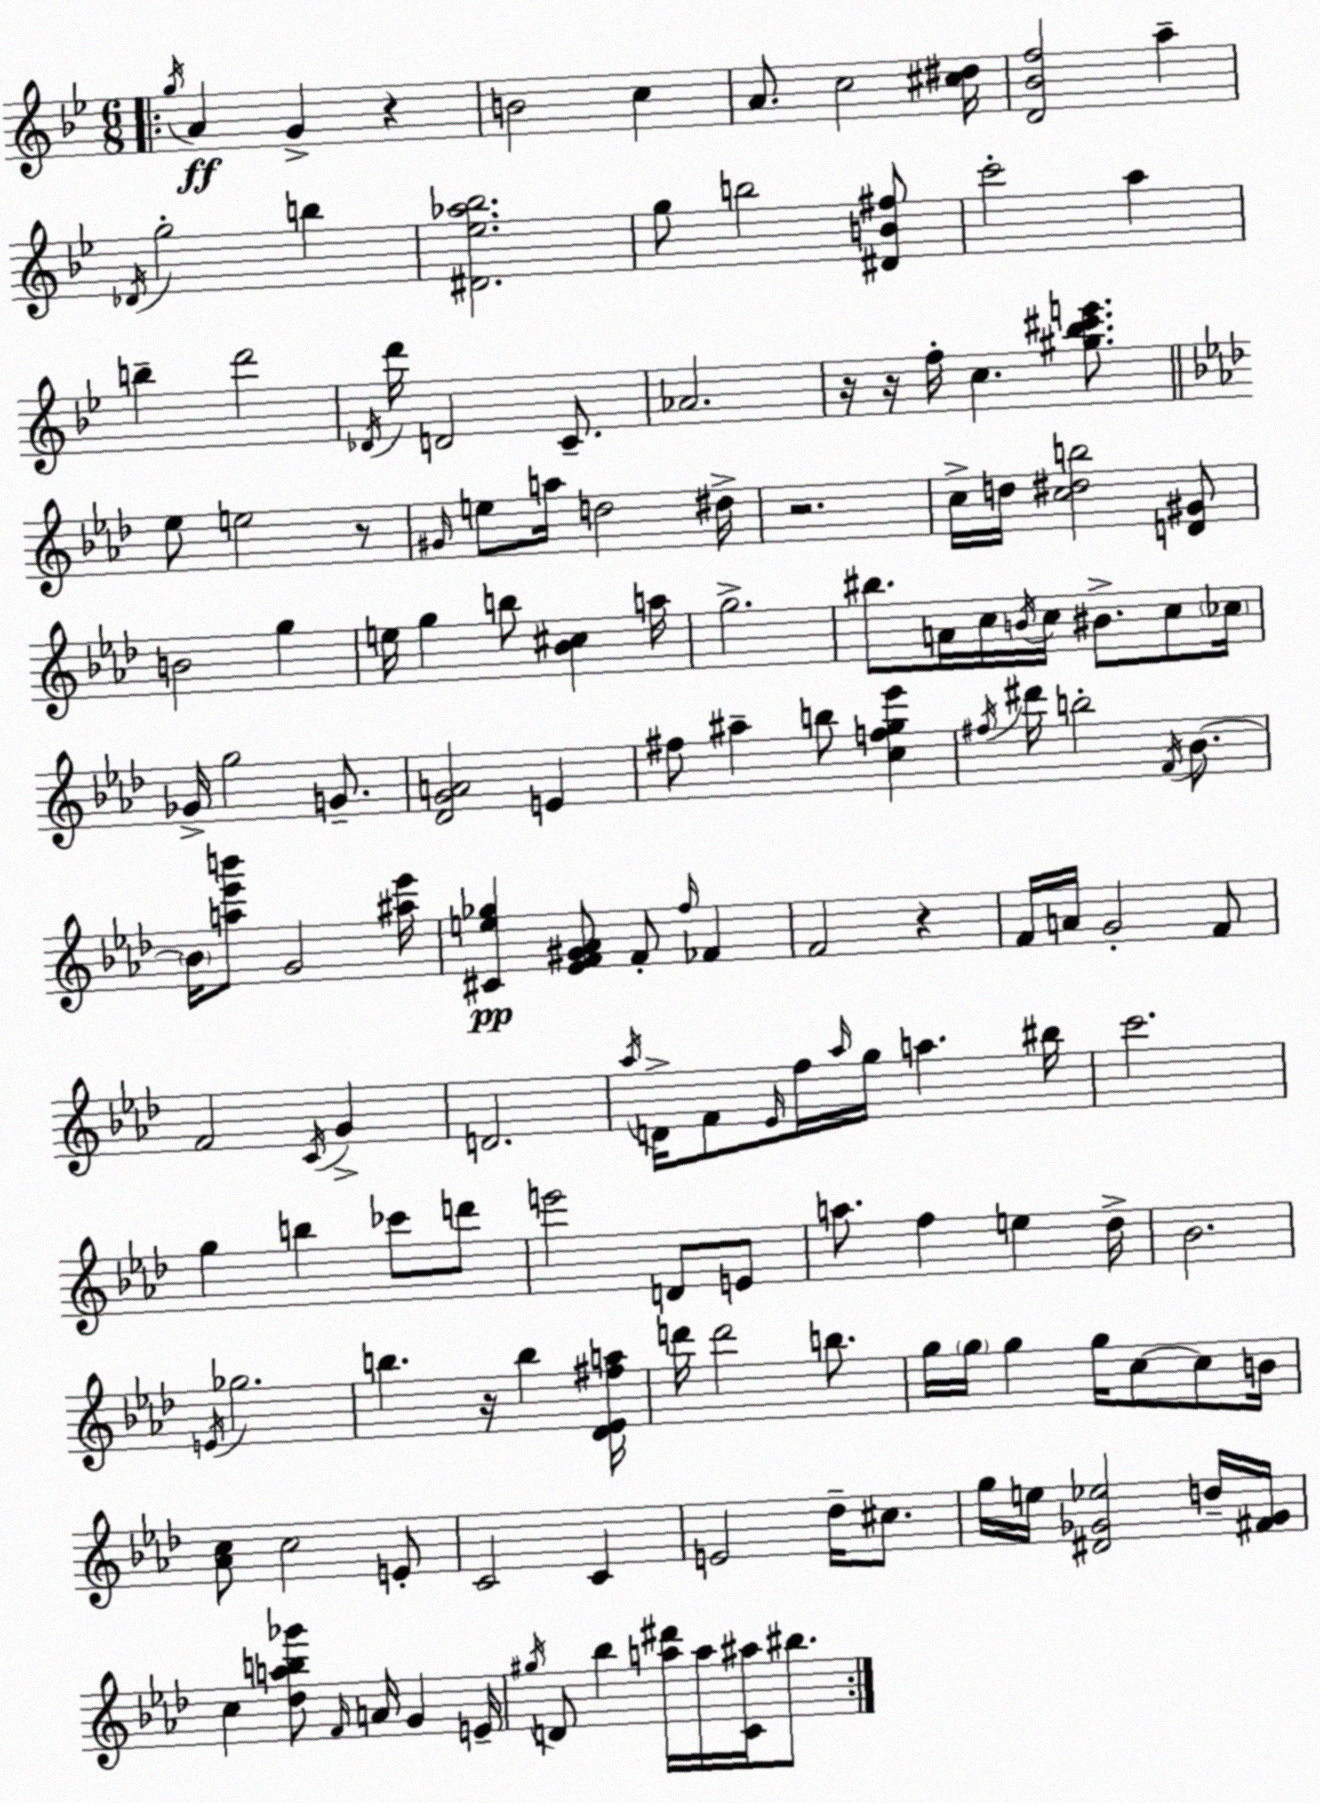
X:1
T:
M:6/8
L:1/8
K:Bb
|: {/g/2} !ff!A2 !accent!G2 z2 | =B4 c2 | A3/2 c4 [^c^d]/2 | [DBf]4 !tenuto!a2 |
{/_D/2} .g4 =b2 | [^De_ab]6 | g =b4 [^D=B^f] | .c'4 a2 |
!tenuto!=b2 d'4 | {/_D/2} =d'/2 =D4 !tenuto!C3/2 | _A6 | z/2 z/2 .f/2 c3 [^gb^c'=e']3/2 ||
K:Fm
e =e4 z | {^G/2} =e =a/2 =d4 !accent!^d/2 | z6 | !accent!c/2 =d/2 [c^d=b]4 [=D^G] |
=B4 g2 | =e/2 g2 =b [_B^c]2 =a/2 | !accent!g6 | ^b3/2 =A/2 c/2 {/=B/2} c/2 !accent!^B3/2 c _c/2 |
!accent!_G/2 =g4 !tenuto!=G3/2 | [DG=A]4 =E2 | ^f !tenuto!^a2 =b [c=fge']2 | {/^f/2} ^d'/2 .=b4 {/=F/2} _B3/2- |
B/2 [=ae'=b'] G4 [^ae']/2 | !pp![^C=e_g]2 [_EF^GA] .F {f/2} _F2 | F4 z2 | F/2 =A/2 .G4 F |
F4 {/C/2} !accent!G2 | =D6 | {/a/2} !accent!=D/2 F {E/2} f/2 {a/2} g/2 =a3 ^b/2 | c'6 |
g2 =b2 _c' =d' | =e'4 =D =E | =a3/2 f2 =e2 !accent!d/2 | B6 |
{/=E/2} _g6 | =b3 z/2 =b2 [DE^f=a]/2 | =d'/2 =d'4 =b3/2 | g/2 g/2 g2 g/2 c- c =B/2 |
[Ac] c4 .=E | C4 C2 | =E4 !tenuto!d/2 ^c3/2 | g/2 =e/2 [^D_G_e]4 !tenuto!=d/2 [^F_G]/2 |
c2 [d=a=b_g'] {F/2} =A/2 =G2 !tenuto!=E/2 | {/^g/2} =D b2 [=a^d']/2 =a/2 [C^a]/2 ^b3/2 :|